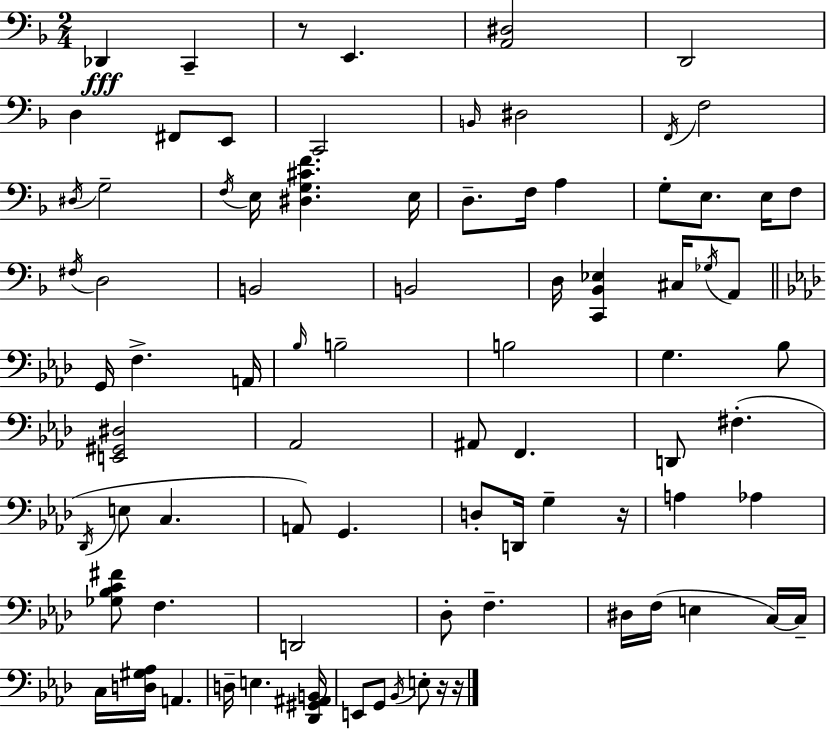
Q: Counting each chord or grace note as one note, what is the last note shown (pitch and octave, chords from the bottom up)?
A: E3